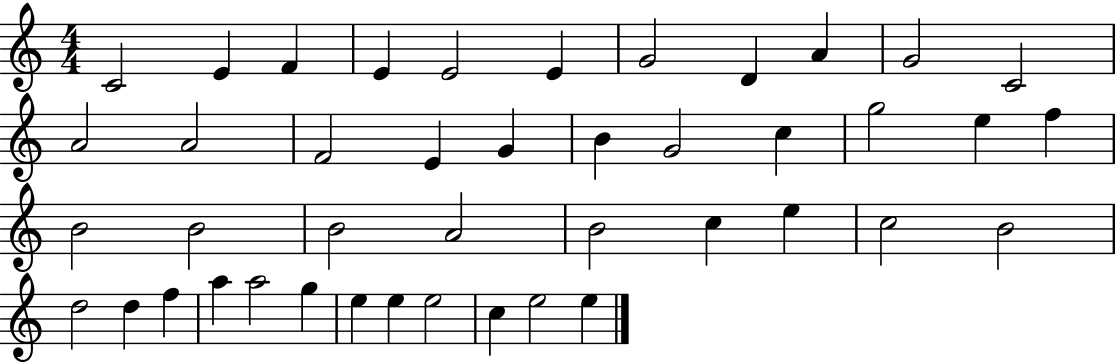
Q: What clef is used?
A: treble